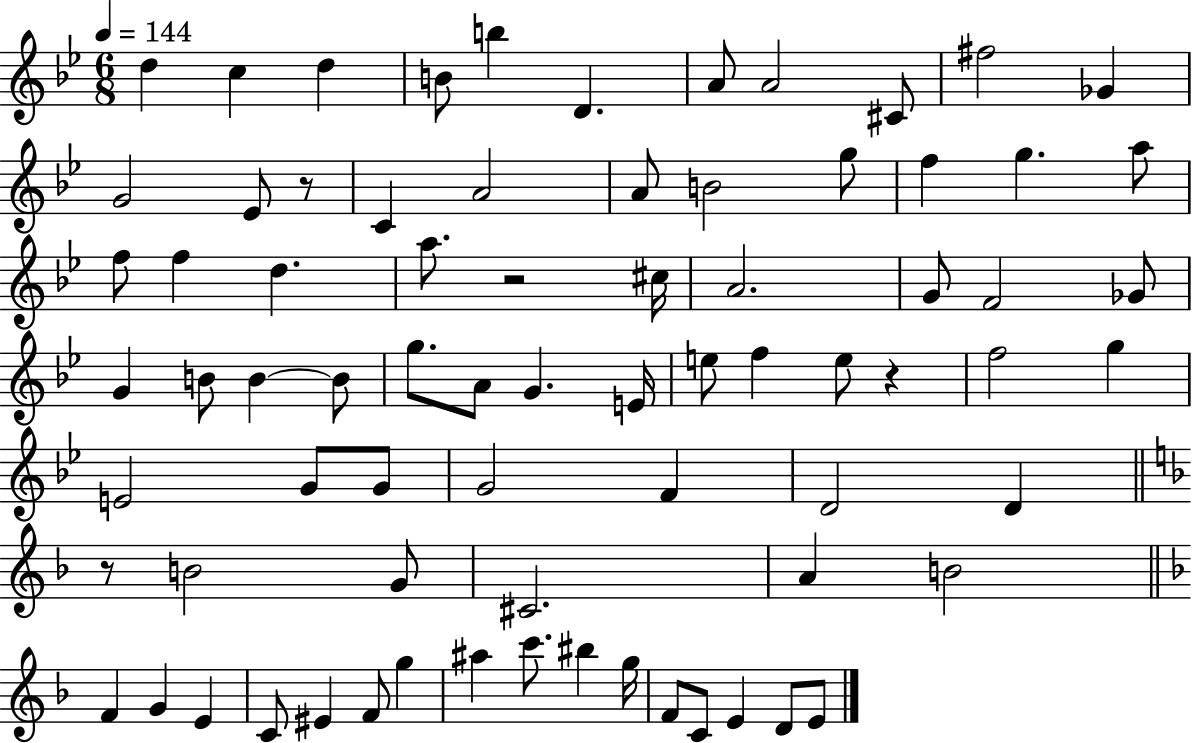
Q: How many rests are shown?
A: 4